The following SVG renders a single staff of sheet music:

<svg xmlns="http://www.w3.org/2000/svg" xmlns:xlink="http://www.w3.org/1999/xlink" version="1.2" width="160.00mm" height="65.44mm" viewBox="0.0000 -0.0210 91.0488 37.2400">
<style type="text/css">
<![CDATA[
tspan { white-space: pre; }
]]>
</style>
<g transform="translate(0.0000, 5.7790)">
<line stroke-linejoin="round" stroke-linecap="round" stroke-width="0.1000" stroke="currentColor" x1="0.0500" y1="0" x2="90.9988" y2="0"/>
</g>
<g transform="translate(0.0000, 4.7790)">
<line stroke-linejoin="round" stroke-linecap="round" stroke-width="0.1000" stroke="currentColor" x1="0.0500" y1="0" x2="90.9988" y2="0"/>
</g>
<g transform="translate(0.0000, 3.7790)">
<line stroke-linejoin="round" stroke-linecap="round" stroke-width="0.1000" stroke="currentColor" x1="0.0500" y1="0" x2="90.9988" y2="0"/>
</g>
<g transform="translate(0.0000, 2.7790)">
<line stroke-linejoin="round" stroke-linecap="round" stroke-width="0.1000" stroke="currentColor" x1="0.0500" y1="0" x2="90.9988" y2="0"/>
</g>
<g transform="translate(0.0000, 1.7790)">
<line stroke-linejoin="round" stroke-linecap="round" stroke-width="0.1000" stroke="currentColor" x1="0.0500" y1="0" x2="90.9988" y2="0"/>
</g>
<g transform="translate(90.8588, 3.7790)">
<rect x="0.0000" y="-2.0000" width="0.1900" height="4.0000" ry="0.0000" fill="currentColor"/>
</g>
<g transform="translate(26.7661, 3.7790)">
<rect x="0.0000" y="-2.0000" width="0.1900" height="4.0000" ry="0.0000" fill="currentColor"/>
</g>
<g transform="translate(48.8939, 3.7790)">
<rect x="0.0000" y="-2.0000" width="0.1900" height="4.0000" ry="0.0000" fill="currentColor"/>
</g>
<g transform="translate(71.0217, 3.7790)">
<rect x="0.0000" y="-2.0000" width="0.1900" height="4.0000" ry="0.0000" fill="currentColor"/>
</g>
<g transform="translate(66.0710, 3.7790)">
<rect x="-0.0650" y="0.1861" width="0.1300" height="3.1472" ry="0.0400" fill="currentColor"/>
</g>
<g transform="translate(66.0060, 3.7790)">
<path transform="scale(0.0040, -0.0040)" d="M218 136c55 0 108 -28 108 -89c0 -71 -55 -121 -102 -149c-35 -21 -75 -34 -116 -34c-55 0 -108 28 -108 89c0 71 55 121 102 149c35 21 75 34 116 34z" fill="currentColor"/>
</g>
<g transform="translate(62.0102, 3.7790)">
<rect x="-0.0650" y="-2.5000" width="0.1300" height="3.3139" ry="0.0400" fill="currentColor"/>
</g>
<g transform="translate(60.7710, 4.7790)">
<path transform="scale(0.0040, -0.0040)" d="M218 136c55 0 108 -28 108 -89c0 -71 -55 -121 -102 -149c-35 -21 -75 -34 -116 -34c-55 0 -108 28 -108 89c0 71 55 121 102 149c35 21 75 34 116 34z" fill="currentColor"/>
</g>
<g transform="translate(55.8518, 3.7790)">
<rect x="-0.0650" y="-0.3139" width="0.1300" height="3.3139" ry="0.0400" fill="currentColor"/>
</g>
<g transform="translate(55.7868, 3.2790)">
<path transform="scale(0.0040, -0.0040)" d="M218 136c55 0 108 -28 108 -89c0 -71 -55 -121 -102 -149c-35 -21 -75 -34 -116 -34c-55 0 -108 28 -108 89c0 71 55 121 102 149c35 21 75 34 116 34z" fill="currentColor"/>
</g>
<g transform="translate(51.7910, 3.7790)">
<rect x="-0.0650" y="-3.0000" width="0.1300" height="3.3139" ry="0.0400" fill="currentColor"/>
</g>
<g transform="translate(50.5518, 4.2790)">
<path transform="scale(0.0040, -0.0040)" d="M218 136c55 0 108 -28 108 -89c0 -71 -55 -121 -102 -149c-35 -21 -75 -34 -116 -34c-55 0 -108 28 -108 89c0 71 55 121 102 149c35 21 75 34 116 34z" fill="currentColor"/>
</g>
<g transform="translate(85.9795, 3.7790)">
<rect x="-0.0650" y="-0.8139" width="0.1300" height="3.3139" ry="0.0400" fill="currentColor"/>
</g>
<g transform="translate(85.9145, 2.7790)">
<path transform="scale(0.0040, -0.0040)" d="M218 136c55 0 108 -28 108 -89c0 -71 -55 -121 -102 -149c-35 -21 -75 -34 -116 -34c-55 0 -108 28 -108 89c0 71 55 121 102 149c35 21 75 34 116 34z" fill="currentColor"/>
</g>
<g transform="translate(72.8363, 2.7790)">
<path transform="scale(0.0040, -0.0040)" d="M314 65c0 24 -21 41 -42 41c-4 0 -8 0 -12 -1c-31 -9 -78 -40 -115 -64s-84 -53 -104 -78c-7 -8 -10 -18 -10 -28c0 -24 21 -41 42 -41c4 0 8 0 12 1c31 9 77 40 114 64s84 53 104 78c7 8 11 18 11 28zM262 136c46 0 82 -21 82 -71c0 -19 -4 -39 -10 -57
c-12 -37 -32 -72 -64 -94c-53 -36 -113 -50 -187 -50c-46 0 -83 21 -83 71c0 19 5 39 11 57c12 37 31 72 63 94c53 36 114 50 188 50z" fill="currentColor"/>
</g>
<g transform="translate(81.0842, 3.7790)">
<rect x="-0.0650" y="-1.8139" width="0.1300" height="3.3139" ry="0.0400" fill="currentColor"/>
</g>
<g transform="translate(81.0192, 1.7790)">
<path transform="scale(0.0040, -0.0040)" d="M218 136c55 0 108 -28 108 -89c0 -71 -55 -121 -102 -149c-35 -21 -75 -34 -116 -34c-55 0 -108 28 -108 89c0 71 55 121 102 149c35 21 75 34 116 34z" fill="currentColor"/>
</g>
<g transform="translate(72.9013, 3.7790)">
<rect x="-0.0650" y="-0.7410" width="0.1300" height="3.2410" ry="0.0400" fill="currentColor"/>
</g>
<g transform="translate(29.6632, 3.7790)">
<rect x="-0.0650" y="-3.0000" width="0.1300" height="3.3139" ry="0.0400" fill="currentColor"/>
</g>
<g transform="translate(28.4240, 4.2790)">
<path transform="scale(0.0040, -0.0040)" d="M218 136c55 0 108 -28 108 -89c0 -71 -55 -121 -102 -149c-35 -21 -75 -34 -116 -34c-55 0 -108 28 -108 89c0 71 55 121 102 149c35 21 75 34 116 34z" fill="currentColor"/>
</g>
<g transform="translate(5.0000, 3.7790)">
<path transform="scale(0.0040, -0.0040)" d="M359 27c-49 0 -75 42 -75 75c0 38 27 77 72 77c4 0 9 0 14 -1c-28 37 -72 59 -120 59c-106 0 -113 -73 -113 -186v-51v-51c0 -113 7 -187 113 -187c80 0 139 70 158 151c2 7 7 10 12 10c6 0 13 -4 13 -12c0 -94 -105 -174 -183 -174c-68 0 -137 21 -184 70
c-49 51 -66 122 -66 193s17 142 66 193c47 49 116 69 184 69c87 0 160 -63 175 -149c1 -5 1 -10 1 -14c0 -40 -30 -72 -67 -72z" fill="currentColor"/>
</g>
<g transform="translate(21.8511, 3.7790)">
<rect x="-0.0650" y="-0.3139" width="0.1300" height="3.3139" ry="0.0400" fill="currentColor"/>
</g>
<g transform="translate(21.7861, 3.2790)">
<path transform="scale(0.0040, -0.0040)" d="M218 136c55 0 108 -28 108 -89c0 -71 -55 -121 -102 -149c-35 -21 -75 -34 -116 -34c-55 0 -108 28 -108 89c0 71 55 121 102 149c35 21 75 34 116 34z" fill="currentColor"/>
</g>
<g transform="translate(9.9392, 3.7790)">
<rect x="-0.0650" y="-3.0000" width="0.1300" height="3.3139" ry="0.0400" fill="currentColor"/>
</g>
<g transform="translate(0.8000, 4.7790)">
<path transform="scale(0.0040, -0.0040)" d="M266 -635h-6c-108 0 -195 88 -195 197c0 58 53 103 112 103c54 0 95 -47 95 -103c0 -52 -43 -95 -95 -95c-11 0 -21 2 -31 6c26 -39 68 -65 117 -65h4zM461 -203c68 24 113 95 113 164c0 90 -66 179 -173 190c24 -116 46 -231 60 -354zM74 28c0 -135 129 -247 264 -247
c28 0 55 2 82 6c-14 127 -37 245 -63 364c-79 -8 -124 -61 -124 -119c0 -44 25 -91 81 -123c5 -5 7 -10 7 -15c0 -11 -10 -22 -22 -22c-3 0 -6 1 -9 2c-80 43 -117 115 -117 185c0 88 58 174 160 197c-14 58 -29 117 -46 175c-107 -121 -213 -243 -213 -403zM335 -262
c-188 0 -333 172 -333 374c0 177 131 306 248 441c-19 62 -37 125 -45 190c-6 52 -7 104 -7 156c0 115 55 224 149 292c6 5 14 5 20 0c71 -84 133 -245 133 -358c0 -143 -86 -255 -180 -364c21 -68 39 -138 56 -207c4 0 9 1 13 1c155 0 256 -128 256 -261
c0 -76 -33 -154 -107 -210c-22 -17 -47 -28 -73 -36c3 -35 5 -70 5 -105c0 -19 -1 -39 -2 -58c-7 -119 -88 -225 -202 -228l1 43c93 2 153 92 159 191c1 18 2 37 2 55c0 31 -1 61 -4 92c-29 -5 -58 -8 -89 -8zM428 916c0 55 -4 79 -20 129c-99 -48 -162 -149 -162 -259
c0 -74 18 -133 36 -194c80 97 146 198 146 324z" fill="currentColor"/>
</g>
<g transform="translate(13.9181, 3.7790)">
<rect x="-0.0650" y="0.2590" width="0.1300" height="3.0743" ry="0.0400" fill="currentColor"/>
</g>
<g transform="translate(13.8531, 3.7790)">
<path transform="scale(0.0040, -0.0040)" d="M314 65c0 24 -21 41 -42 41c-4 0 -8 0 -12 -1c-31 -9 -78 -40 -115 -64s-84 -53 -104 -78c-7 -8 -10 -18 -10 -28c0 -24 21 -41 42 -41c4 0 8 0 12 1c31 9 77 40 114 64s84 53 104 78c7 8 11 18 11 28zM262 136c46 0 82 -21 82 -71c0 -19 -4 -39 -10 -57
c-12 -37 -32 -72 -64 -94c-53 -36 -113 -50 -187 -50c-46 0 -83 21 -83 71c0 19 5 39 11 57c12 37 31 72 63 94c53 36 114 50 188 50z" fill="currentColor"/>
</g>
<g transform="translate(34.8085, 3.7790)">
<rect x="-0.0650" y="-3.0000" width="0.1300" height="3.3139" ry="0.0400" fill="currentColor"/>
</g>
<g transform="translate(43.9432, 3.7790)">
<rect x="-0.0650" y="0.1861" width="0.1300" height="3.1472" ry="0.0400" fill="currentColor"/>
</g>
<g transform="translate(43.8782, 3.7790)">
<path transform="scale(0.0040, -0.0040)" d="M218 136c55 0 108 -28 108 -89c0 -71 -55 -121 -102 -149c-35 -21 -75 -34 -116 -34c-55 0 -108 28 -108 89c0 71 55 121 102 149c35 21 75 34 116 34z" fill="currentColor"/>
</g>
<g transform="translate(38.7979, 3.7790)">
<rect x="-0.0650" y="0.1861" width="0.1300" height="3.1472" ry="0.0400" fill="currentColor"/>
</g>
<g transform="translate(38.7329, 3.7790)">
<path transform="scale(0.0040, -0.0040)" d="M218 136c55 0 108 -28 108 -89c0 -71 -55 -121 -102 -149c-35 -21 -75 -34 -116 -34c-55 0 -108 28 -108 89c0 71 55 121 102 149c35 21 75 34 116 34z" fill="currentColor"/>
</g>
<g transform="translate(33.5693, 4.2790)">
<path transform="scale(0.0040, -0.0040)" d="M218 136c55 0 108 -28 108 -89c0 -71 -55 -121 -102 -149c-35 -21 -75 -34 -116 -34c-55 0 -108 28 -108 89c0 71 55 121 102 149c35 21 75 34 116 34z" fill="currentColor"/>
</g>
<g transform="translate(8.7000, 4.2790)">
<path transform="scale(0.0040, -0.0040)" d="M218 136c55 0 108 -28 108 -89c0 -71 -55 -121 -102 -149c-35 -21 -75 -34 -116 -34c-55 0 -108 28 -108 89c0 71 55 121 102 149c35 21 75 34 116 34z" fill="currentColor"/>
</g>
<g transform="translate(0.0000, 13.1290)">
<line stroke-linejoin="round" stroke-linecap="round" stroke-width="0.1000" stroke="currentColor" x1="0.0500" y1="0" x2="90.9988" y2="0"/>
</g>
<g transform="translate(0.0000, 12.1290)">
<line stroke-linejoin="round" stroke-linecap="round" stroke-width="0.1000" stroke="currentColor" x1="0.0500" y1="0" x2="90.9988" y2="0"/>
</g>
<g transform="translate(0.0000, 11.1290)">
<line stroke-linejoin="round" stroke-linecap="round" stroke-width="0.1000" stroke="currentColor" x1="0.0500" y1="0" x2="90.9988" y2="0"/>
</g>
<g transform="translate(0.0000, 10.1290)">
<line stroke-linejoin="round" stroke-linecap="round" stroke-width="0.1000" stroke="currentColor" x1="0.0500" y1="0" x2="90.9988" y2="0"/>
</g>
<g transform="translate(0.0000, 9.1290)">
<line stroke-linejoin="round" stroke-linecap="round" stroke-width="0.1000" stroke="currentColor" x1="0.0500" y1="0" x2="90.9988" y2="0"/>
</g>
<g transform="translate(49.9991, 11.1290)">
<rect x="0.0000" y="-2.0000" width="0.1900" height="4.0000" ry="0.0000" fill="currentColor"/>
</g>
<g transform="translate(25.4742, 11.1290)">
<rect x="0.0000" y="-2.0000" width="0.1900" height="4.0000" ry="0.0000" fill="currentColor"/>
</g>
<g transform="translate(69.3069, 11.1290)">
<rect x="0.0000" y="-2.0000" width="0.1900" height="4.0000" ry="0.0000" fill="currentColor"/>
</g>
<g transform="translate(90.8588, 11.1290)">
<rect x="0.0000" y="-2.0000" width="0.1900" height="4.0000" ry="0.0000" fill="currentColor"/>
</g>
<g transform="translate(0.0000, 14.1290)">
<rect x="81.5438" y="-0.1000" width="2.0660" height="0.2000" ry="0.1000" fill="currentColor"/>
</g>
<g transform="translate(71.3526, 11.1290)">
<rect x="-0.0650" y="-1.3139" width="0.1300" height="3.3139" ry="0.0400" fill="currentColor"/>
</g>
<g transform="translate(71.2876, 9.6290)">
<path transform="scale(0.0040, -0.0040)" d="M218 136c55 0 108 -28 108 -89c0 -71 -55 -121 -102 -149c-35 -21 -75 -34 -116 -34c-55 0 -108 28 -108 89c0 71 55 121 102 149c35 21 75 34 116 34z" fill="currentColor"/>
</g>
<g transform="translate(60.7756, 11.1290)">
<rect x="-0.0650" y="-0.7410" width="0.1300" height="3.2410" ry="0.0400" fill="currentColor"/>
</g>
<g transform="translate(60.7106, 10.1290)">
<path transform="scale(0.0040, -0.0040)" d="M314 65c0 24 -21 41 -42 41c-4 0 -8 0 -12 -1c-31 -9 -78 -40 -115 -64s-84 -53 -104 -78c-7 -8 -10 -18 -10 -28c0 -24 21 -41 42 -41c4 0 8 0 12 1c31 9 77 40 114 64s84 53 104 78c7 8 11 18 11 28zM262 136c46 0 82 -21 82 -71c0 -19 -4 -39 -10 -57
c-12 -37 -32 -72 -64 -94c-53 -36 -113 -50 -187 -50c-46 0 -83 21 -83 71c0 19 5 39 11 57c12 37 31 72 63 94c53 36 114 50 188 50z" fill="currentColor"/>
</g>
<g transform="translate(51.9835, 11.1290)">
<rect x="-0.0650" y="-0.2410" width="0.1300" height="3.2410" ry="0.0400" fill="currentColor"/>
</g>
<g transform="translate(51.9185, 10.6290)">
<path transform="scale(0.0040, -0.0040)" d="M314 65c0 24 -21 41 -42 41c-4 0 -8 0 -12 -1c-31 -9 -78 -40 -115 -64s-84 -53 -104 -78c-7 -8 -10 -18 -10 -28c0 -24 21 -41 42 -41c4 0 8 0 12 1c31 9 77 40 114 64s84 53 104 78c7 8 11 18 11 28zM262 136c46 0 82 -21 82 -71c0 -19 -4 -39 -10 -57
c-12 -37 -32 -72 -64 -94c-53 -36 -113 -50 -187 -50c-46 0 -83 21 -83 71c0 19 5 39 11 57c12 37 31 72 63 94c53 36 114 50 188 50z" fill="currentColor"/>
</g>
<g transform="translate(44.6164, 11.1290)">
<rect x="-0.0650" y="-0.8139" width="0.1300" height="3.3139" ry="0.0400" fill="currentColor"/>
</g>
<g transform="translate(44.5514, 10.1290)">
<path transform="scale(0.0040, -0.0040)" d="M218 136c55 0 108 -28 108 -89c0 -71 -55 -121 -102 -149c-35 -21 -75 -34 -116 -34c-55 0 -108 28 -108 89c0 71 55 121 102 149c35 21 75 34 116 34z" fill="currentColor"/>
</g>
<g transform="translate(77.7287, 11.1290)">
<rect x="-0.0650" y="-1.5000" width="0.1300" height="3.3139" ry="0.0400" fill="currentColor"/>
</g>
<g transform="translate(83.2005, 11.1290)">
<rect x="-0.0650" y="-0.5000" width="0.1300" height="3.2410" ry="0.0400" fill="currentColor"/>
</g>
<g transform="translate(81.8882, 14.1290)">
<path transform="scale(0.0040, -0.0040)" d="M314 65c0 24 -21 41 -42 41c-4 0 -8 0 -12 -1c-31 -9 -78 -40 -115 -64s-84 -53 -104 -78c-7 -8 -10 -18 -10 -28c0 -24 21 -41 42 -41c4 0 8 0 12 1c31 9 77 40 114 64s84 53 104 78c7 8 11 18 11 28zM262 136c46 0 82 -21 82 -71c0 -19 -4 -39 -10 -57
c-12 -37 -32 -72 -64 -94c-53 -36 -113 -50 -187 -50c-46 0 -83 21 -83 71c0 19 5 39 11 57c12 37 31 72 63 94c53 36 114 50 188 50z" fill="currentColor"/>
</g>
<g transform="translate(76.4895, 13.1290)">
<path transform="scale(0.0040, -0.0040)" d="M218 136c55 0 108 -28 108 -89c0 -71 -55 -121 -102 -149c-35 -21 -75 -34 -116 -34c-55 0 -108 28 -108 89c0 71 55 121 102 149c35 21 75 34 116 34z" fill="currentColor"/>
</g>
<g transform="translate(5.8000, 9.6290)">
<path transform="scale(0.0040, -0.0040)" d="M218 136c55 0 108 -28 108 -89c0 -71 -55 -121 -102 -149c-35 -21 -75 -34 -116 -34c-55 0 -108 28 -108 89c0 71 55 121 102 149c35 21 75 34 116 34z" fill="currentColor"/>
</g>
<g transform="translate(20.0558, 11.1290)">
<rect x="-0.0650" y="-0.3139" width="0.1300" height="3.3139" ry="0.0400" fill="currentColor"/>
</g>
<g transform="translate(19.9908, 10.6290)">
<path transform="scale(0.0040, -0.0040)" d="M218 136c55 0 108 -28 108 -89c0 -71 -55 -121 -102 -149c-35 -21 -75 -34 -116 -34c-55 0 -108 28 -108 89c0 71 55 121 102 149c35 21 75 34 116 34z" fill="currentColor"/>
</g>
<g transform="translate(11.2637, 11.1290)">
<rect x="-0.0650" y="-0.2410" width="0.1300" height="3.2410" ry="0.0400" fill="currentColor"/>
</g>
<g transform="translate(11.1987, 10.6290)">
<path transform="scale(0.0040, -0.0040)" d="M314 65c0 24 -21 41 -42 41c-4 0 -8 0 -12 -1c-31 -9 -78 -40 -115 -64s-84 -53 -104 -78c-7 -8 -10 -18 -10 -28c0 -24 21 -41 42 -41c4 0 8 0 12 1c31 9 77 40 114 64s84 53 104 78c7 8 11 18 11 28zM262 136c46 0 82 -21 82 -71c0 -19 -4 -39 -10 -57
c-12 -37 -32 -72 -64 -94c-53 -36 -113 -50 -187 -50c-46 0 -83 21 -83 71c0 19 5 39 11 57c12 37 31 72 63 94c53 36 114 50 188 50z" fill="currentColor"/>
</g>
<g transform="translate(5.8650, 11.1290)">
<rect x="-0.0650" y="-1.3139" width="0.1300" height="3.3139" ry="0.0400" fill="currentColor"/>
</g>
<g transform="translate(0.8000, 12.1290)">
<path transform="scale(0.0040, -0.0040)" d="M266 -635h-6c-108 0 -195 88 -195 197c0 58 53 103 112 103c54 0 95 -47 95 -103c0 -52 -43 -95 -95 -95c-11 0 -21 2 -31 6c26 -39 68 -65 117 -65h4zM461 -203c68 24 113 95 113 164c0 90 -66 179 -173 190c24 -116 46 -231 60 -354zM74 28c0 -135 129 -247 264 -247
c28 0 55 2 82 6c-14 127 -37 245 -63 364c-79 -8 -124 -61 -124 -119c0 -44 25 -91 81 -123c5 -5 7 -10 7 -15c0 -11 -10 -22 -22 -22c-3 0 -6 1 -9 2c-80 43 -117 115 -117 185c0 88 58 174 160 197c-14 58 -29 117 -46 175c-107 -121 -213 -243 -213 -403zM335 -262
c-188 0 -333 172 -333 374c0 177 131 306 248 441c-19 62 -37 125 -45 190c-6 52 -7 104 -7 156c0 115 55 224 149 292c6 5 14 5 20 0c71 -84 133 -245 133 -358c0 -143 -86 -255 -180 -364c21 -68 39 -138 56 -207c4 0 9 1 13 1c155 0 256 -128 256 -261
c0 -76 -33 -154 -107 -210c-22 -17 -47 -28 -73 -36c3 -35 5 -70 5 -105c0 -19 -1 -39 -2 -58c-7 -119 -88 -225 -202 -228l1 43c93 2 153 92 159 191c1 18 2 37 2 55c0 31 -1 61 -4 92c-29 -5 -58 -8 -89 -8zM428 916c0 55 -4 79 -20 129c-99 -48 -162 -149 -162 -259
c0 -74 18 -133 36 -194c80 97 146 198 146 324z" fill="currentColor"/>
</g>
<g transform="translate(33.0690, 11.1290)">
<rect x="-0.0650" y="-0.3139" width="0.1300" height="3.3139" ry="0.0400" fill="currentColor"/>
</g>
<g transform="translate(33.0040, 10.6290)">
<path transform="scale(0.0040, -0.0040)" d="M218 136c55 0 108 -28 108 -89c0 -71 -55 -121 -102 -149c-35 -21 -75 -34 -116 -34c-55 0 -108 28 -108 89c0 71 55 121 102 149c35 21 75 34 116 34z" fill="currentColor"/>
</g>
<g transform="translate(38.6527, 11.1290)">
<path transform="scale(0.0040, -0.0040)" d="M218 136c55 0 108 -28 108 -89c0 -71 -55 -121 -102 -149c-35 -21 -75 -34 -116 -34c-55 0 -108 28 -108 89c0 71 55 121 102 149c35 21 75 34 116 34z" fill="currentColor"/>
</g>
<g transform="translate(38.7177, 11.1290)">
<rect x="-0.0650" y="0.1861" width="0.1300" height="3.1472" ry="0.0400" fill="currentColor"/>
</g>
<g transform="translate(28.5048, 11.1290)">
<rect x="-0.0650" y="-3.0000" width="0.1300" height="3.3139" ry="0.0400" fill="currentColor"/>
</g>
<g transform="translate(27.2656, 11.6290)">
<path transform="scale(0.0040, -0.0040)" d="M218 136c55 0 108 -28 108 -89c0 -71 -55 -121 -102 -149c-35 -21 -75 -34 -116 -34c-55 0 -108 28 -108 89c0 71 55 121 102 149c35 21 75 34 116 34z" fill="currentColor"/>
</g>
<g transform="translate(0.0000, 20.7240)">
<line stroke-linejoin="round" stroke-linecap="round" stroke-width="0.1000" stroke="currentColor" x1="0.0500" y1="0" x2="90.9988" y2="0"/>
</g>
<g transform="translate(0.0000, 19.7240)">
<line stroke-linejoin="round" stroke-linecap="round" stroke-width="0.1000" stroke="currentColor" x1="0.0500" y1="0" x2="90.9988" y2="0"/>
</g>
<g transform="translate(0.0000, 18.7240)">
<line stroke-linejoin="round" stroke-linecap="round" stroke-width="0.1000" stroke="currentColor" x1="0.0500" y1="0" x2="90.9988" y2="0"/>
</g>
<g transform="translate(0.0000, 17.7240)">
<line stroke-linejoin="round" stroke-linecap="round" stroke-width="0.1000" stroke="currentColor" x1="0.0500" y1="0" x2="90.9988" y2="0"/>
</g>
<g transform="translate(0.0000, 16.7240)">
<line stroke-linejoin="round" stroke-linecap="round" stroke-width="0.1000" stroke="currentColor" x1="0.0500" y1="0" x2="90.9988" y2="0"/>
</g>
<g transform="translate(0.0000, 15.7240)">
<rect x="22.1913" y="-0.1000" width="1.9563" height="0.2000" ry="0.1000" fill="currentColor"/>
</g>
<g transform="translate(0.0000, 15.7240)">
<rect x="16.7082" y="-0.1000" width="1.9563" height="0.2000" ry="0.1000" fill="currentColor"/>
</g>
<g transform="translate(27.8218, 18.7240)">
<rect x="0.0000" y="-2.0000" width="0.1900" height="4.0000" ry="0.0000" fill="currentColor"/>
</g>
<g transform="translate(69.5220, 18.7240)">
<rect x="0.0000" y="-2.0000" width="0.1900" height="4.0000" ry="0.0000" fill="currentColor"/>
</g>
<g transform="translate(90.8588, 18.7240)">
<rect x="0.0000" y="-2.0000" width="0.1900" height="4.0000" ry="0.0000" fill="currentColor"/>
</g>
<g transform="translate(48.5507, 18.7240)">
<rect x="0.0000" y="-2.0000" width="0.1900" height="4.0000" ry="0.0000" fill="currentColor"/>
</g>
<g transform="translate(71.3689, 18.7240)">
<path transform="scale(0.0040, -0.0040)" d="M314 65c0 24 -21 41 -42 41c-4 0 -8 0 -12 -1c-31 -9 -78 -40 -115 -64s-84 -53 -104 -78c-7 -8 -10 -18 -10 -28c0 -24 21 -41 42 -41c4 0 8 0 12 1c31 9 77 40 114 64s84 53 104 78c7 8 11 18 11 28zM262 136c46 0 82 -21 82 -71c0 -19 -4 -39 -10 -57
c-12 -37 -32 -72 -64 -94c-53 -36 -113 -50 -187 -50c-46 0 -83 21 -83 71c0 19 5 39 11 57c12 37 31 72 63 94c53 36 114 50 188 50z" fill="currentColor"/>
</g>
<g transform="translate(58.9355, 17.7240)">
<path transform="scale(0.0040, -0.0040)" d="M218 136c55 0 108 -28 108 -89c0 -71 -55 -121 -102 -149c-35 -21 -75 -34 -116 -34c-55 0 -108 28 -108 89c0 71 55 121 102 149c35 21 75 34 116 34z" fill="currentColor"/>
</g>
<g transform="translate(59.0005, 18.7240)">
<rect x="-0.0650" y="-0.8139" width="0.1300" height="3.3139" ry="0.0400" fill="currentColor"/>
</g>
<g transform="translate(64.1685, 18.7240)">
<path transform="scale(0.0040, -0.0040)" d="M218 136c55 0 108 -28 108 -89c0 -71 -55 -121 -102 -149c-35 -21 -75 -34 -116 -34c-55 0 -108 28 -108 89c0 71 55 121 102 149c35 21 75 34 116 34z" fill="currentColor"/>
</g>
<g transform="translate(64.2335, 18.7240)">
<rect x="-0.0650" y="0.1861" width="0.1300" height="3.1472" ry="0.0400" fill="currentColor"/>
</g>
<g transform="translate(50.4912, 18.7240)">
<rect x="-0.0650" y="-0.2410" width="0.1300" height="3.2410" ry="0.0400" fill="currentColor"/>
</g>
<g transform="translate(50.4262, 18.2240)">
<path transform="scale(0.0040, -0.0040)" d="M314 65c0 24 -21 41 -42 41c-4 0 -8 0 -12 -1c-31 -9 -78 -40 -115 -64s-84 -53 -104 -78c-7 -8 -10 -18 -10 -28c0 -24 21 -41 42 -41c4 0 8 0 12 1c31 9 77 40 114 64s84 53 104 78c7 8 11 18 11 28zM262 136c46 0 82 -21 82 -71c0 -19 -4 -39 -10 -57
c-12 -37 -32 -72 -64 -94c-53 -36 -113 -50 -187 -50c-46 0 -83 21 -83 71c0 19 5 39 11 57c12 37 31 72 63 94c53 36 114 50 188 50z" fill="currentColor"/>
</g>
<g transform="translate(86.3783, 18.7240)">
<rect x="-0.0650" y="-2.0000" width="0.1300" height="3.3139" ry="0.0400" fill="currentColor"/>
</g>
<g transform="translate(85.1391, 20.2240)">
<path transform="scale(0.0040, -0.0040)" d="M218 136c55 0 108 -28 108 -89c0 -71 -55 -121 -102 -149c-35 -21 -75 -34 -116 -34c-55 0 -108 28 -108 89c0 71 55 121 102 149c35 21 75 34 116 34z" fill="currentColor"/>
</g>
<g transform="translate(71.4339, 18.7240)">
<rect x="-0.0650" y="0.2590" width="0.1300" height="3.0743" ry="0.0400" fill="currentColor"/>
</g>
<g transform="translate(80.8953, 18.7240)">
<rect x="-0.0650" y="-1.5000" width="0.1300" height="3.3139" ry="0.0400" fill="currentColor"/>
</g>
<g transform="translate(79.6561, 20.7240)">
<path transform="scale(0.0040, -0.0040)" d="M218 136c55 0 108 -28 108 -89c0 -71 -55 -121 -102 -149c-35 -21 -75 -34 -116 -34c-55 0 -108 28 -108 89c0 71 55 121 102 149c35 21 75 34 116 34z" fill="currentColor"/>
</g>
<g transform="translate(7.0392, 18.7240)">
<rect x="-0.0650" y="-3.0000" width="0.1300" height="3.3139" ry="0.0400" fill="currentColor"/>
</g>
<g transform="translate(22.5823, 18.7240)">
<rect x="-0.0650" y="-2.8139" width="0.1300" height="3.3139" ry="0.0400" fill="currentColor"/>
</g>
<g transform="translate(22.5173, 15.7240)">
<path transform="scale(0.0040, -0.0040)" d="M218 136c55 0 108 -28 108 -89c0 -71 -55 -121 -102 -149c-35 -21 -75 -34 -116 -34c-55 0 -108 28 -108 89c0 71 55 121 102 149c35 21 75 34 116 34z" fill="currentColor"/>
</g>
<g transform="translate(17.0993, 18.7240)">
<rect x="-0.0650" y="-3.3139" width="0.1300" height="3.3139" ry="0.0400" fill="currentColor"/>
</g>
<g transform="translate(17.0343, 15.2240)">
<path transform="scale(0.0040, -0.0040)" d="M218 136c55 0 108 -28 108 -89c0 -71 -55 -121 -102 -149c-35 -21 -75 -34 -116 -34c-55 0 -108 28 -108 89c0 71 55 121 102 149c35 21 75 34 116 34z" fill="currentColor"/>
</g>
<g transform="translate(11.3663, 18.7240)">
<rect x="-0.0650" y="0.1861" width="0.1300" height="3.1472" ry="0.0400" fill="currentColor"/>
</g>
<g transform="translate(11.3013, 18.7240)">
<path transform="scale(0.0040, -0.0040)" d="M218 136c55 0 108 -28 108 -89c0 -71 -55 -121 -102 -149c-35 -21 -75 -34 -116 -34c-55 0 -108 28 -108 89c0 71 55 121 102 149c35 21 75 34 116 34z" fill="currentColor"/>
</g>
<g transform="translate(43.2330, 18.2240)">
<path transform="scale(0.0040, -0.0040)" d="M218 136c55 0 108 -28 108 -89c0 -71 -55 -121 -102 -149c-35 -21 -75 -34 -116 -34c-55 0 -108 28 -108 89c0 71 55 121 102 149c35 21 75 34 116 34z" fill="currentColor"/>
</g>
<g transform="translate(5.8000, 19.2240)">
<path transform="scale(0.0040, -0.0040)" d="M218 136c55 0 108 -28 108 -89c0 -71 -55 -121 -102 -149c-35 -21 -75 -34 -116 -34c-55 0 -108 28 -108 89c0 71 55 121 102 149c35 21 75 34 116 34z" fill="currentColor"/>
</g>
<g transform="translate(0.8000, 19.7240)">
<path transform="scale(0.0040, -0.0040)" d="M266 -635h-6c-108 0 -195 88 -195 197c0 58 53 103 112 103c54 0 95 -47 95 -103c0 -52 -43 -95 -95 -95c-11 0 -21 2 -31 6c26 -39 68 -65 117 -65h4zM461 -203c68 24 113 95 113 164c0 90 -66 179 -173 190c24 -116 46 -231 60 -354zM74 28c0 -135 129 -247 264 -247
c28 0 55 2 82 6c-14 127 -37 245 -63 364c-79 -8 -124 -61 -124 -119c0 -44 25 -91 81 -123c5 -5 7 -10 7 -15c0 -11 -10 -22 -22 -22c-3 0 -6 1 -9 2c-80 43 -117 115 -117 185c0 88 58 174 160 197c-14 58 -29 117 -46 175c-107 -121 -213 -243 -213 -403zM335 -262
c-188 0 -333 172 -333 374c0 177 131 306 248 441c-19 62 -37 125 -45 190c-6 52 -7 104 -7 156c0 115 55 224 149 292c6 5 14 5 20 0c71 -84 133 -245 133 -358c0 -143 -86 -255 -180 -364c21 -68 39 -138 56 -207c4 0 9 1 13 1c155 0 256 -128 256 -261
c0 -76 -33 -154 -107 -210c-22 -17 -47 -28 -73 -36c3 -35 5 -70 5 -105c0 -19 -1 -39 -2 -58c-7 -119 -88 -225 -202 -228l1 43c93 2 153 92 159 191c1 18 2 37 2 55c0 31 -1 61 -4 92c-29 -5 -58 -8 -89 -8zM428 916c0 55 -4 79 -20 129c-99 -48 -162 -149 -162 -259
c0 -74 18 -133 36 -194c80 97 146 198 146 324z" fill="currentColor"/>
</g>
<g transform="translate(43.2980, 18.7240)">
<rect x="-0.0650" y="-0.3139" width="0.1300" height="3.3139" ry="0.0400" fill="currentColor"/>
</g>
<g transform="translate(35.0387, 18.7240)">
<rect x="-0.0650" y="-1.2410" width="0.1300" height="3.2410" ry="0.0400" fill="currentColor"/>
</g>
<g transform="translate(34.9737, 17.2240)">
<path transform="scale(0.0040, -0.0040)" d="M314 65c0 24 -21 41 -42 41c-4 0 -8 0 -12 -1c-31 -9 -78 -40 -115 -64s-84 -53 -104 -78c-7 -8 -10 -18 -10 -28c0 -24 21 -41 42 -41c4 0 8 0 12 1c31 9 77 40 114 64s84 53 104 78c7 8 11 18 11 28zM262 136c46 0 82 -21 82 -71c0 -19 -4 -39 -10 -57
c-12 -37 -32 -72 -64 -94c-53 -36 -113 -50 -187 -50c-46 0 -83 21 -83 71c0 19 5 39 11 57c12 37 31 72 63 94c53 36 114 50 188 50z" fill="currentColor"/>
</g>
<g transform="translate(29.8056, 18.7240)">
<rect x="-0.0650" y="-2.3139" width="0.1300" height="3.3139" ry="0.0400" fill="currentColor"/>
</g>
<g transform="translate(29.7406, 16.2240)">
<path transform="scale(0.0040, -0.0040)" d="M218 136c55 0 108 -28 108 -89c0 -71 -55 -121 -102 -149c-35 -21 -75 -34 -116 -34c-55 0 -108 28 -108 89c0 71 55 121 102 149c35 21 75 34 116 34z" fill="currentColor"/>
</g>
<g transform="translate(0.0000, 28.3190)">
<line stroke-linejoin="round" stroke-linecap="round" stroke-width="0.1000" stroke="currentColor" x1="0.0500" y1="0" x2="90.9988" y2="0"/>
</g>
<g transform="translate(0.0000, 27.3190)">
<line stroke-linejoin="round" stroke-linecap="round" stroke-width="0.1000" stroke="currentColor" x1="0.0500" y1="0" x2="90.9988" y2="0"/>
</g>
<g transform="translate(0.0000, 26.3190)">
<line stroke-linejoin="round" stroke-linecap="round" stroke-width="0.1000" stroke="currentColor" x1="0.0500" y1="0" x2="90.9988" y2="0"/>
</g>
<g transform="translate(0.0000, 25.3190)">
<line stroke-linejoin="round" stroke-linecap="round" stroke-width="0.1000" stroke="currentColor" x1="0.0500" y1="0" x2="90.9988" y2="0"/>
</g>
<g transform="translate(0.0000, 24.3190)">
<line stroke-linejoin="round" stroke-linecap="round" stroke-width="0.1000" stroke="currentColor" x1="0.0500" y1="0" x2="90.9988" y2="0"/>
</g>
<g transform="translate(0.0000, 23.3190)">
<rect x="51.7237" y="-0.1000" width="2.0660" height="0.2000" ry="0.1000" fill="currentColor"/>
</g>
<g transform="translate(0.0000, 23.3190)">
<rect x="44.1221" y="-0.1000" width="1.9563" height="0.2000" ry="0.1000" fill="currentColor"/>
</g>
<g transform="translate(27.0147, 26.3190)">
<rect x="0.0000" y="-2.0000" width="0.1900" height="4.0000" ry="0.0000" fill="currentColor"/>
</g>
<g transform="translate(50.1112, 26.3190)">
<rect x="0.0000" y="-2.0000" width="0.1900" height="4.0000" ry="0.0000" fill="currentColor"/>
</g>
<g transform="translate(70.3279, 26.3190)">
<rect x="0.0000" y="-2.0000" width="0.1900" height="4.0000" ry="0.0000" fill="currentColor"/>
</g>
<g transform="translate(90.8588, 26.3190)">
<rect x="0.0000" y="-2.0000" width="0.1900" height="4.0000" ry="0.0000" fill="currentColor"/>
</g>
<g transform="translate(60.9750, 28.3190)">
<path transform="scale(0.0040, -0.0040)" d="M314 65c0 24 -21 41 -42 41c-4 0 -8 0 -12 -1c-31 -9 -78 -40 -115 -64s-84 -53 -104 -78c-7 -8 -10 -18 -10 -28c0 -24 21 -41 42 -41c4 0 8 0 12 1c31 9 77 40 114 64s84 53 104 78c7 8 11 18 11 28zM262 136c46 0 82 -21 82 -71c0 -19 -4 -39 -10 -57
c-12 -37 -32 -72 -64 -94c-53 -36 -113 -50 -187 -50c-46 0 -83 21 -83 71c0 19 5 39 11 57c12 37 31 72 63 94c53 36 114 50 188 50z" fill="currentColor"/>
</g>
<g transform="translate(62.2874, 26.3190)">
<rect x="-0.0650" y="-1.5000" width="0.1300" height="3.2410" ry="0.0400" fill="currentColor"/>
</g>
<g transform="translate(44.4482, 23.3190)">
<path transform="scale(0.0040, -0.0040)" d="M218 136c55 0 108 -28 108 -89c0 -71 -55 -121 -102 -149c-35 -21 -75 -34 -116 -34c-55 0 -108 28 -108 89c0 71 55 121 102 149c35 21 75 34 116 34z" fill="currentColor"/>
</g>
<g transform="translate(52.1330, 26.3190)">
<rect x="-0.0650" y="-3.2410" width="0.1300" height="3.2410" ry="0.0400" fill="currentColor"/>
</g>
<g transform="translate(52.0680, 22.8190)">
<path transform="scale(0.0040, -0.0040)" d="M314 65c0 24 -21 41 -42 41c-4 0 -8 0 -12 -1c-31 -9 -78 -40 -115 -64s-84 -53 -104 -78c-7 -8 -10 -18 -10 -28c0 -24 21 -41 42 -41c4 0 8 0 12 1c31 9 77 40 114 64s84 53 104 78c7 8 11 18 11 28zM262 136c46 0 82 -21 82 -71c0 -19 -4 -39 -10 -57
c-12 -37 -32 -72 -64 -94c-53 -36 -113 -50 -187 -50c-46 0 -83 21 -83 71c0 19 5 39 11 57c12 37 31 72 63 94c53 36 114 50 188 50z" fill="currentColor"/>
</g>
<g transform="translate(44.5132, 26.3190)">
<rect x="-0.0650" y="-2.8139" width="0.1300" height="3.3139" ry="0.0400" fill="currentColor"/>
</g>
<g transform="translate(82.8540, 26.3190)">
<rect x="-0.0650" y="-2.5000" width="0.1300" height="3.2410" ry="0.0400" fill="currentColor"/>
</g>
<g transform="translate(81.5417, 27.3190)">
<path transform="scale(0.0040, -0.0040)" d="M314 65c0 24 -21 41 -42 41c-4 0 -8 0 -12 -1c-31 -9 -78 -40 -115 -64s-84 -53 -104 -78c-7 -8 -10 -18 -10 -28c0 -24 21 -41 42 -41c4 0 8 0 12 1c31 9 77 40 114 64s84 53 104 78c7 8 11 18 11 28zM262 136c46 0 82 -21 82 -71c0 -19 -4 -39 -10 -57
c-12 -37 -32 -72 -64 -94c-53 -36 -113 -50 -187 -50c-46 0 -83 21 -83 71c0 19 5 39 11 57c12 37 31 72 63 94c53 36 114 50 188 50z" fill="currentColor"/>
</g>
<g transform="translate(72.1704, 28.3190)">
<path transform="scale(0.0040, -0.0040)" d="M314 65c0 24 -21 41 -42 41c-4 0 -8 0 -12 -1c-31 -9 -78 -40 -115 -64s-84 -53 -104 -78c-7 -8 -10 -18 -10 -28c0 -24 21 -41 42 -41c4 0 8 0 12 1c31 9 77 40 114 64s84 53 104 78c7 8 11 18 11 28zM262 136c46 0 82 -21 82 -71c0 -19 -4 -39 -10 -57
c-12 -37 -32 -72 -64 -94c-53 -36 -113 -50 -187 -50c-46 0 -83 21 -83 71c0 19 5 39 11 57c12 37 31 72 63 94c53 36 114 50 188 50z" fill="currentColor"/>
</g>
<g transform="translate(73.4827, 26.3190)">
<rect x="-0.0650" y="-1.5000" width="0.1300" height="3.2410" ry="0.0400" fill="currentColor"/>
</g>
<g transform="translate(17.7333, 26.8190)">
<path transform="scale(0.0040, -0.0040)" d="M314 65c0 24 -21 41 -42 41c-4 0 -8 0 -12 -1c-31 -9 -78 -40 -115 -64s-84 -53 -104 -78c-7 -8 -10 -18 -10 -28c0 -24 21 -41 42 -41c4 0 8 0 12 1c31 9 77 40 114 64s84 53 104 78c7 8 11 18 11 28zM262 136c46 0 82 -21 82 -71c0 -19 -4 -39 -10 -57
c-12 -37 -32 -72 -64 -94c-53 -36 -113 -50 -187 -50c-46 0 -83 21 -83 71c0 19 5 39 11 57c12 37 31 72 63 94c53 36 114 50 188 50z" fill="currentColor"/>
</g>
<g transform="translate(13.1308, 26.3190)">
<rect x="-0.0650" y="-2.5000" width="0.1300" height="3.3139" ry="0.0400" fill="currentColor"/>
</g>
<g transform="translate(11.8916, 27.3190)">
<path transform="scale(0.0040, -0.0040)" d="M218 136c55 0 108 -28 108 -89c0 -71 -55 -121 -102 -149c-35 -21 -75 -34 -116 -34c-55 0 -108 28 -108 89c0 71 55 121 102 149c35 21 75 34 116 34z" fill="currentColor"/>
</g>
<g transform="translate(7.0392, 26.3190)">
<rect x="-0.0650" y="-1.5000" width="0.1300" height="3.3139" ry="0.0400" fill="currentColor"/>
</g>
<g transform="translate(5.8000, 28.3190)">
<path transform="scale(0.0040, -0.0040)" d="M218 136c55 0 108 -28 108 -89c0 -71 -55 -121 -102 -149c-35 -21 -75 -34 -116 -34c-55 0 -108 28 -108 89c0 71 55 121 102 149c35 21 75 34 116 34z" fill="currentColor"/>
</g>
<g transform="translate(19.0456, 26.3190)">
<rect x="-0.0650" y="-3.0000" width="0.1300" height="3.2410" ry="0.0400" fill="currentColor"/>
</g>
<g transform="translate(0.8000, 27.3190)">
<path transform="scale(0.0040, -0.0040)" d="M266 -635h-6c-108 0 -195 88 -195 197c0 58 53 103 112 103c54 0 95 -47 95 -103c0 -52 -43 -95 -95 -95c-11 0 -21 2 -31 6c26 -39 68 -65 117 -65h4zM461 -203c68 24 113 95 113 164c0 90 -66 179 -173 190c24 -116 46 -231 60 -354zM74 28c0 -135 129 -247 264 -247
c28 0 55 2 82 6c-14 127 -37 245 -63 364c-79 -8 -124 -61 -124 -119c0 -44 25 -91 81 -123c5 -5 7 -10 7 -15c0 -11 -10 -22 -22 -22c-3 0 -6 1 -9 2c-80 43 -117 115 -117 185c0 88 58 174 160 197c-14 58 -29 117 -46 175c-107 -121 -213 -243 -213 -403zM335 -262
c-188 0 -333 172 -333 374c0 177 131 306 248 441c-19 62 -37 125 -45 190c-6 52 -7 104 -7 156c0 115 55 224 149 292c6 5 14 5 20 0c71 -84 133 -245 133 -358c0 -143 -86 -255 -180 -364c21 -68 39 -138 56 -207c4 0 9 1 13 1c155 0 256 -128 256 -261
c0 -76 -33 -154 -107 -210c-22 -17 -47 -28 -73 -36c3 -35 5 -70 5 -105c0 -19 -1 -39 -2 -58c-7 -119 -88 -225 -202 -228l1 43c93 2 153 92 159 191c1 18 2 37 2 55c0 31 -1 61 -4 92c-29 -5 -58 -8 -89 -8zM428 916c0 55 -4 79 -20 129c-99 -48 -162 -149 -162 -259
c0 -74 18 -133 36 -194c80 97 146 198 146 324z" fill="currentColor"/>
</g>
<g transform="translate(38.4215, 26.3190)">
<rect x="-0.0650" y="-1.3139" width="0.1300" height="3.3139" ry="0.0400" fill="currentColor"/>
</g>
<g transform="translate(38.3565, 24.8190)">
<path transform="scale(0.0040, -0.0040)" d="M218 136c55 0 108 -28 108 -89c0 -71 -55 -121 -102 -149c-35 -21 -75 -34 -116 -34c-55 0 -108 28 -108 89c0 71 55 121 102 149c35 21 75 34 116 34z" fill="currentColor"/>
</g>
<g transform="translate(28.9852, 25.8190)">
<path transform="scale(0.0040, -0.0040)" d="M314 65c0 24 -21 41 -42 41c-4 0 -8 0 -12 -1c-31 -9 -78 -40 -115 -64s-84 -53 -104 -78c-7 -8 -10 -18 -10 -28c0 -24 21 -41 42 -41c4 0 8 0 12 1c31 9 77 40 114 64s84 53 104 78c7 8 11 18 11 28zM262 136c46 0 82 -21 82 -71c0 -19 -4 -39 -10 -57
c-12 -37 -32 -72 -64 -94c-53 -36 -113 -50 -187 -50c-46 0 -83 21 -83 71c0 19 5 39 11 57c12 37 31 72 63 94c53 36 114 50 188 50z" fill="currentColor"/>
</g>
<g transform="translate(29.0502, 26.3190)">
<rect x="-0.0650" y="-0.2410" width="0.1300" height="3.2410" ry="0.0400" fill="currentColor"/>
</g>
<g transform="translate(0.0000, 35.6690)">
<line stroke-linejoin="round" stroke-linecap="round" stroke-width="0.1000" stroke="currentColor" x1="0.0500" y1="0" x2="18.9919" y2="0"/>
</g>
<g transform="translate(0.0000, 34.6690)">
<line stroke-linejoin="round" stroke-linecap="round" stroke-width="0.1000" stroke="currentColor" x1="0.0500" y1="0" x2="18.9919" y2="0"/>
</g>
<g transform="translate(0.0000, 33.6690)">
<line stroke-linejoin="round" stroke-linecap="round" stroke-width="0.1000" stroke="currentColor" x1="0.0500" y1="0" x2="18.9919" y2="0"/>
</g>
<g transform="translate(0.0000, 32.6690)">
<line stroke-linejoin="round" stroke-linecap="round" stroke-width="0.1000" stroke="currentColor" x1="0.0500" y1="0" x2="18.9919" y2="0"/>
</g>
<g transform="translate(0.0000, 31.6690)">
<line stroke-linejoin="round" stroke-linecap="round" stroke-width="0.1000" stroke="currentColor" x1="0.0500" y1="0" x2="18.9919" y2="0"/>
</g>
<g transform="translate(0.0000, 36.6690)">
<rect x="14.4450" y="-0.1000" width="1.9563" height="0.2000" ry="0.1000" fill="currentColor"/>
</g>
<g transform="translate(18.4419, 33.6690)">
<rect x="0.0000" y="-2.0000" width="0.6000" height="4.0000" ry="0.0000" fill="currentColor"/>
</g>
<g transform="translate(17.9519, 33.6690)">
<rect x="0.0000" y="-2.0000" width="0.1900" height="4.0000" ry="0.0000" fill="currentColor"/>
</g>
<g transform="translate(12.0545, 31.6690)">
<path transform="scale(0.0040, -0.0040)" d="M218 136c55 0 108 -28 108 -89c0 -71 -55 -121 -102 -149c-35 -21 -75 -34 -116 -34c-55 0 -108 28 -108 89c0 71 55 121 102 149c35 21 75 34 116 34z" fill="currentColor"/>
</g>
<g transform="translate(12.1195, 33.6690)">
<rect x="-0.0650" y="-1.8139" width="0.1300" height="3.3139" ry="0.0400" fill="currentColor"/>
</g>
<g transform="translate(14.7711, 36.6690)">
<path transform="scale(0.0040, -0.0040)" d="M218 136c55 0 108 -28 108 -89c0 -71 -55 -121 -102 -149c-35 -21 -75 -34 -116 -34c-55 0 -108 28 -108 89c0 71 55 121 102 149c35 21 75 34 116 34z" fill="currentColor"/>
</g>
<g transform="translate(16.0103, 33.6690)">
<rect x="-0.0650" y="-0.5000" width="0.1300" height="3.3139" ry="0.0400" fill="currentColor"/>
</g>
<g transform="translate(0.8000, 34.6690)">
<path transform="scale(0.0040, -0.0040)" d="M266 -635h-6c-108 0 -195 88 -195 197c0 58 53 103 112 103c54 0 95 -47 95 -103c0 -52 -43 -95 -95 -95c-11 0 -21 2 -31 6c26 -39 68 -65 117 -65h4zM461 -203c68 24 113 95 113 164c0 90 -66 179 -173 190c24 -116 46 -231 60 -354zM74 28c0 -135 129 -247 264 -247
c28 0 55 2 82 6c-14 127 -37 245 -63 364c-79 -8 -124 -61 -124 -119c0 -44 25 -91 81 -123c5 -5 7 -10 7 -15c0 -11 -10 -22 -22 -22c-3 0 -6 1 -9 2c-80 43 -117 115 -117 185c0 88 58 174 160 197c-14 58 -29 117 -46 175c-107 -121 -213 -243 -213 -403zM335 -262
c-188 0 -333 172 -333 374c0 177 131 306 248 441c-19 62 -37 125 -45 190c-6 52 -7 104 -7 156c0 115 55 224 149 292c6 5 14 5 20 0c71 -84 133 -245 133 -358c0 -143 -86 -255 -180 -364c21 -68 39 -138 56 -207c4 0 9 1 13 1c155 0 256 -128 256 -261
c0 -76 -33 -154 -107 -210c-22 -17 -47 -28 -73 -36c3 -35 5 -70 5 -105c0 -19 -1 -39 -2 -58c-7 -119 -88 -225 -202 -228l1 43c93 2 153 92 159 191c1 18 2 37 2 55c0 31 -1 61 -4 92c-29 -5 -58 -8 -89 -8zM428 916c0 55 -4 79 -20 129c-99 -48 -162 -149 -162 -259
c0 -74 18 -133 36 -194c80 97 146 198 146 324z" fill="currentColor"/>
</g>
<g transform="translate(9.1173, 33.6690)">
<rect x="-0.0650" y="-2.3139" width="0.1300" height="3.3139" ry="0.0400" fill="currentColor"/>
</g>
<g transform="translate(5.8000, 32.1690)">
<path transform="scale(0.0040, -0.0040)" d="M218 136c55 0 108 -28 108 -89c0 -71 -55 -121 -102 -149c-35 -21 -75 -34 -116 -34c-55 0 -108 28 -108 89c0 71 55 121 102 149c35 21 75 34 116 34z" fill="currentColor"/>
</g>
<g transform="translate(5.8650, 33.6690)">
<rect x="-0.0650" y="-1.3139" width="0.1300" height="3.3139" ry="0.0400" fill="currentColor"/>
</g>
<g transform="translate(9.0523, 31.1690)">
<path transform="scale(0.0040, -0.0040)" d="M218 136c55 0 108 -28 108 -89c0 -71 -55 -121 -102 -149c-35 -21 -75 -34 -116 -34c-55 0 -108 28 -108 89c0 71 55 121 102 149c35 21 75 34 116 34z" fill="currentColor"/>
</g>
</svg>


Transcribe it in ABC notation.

X:1
T:
M:C
L:1/8
K:C
A2 B4 c2 | A2 A2 B2 B2 | A2 c2 G2 B2 | d4 f2 d2 |
e2 c4 c2 | A2 c2 B2 d2 | c4 d4 | e2 E2 C4 |
A2 B2 b2 a2 | g2 e4 c2 | c4 d2 B2 | B4 E2 F2 |
E2 G2 A4 | c4 e2 a2 | b4 E4 | E4 G4 |
e2 g2 f2 C2 |]